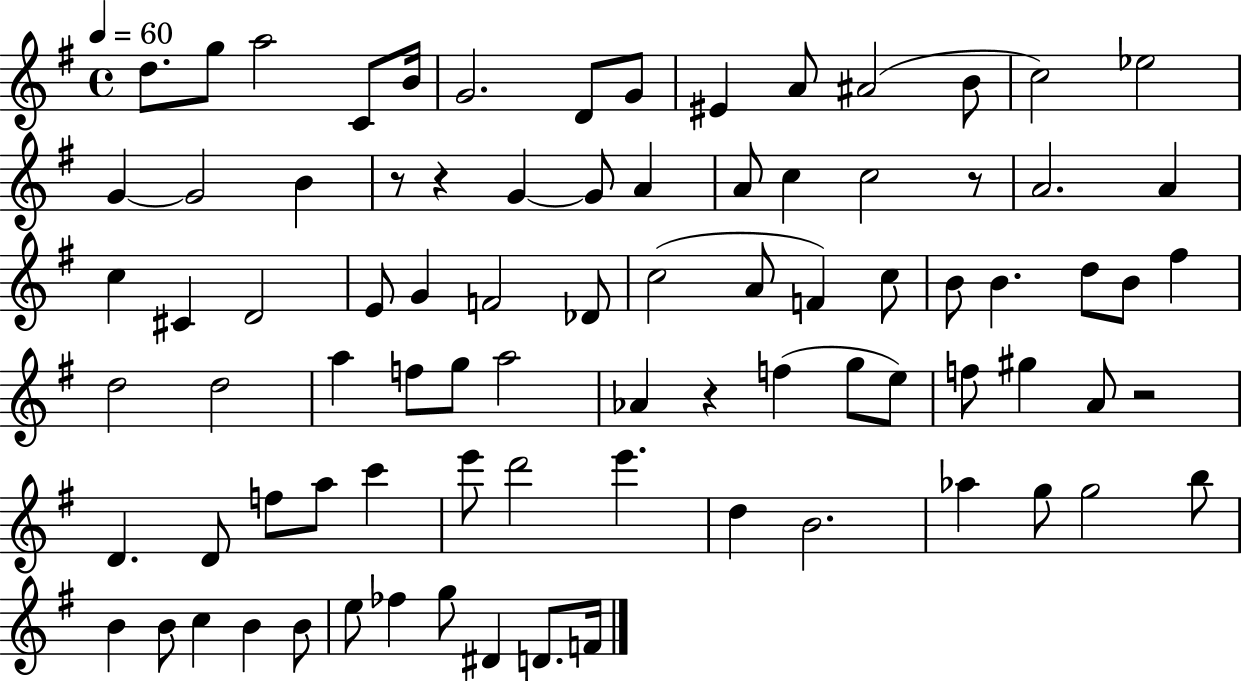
D5/e. G5/e A5/h C4/e B4/s G4/h. D4/e G4/e E#4/q A4/e A#4/h B4/e C5/h Eb5/h G4/q G4/h B4/q R/e R/q G4/q G4/e A4/q A4/e C5/q C5/h R/e A4/h. A4/q C5/q C#4/q D4/h E4/e G4/q F4/h Db4/e C5/h A4/e F4/q C5/e B4/e B4/q. D5/e B4/e F#5/q D5/h D5/h A5/q F5/e G5/e A5/h Ab4/q R/q F5/q G5/e E5/e F5/e G#5/q A4/e R/h D4/q. D4/e F5/e A5/e C6/q E6/e D6/h E6/q. D5/q B4/h. Ab5/q G5/e G5/h B5/e B4/q B4/e C5/q B4/q B4/e E5/e Fb5/q G5/e D#4/q D4/e. F4/s